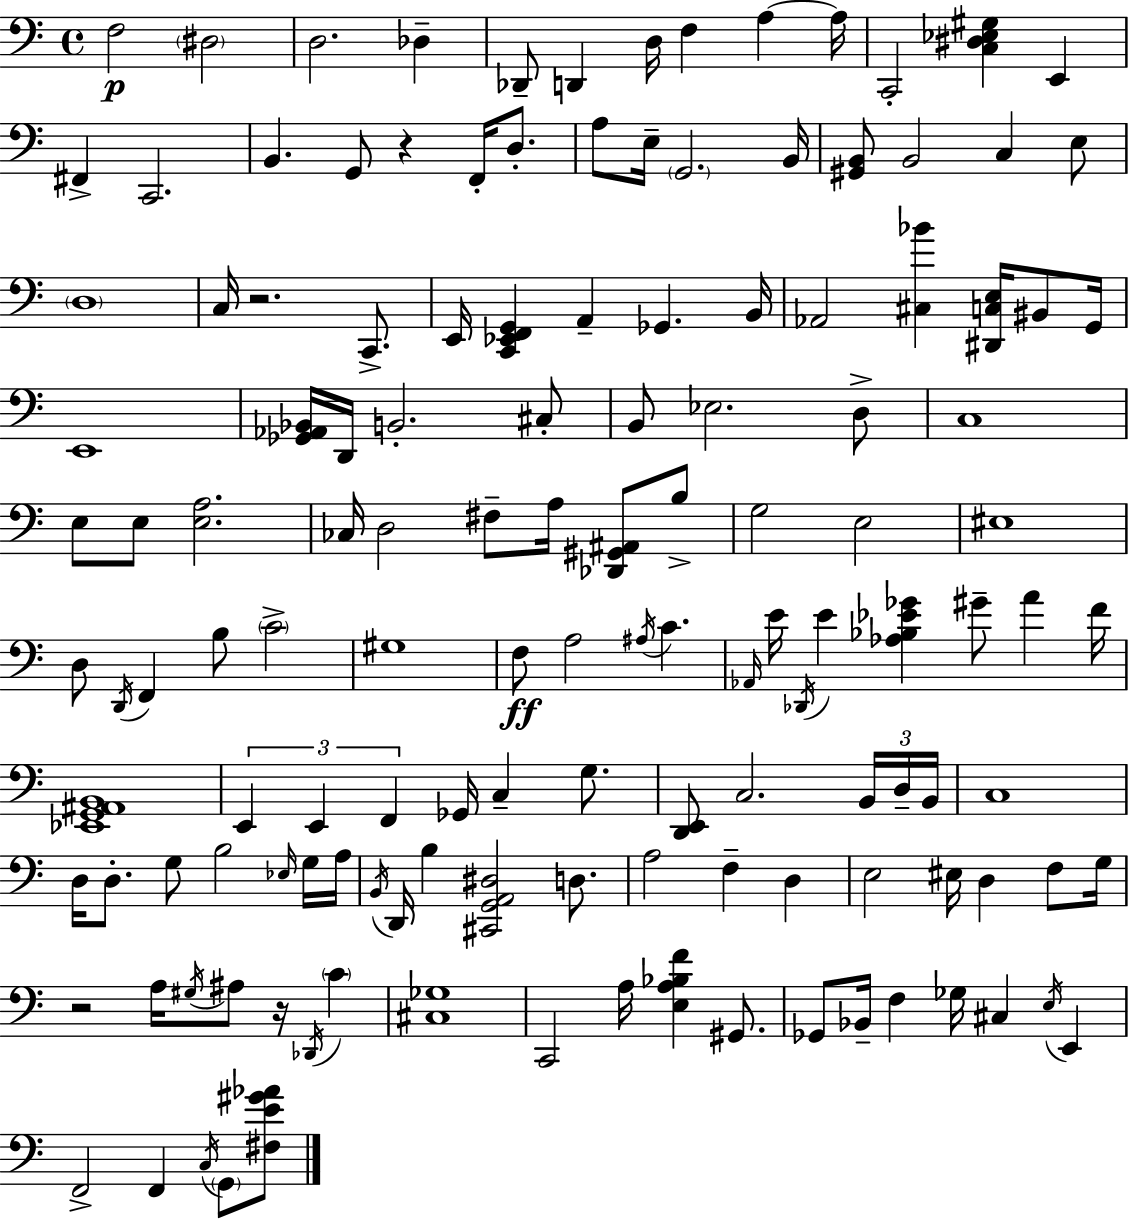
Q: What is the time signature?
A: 4/4